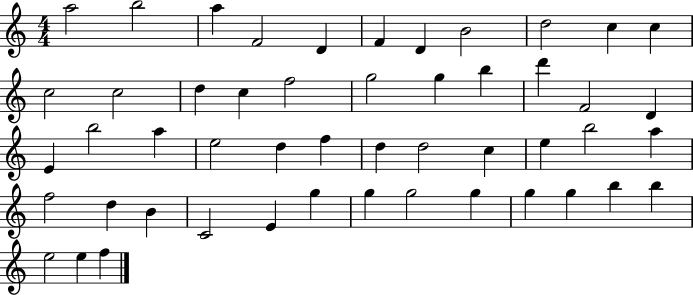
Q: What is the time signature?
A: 4/4